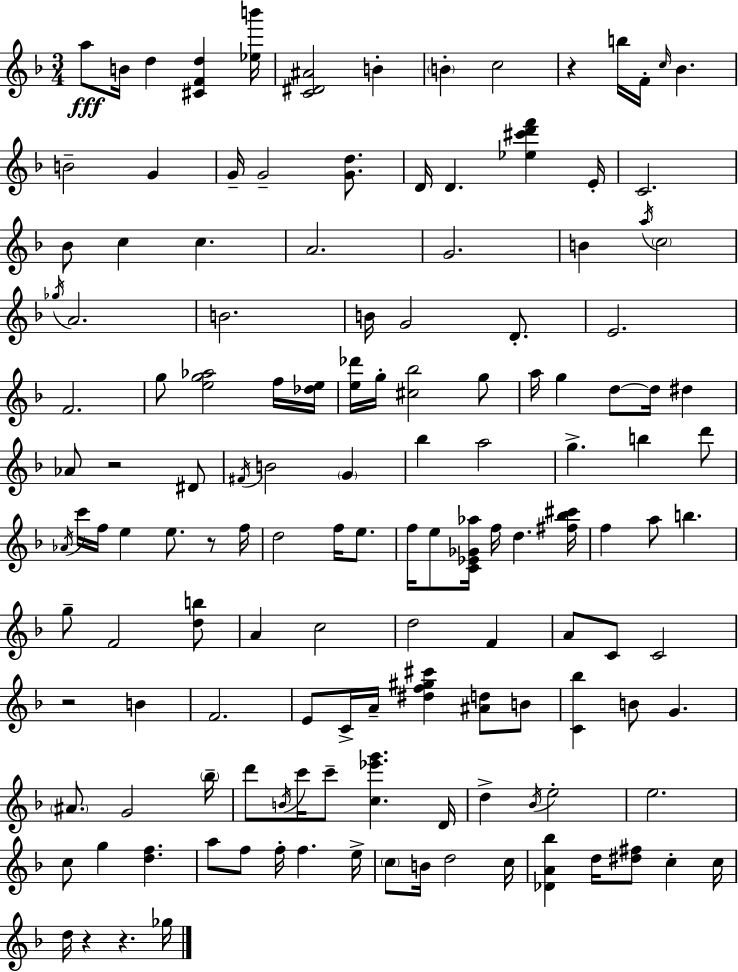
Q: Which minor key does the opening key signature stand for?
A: D minor